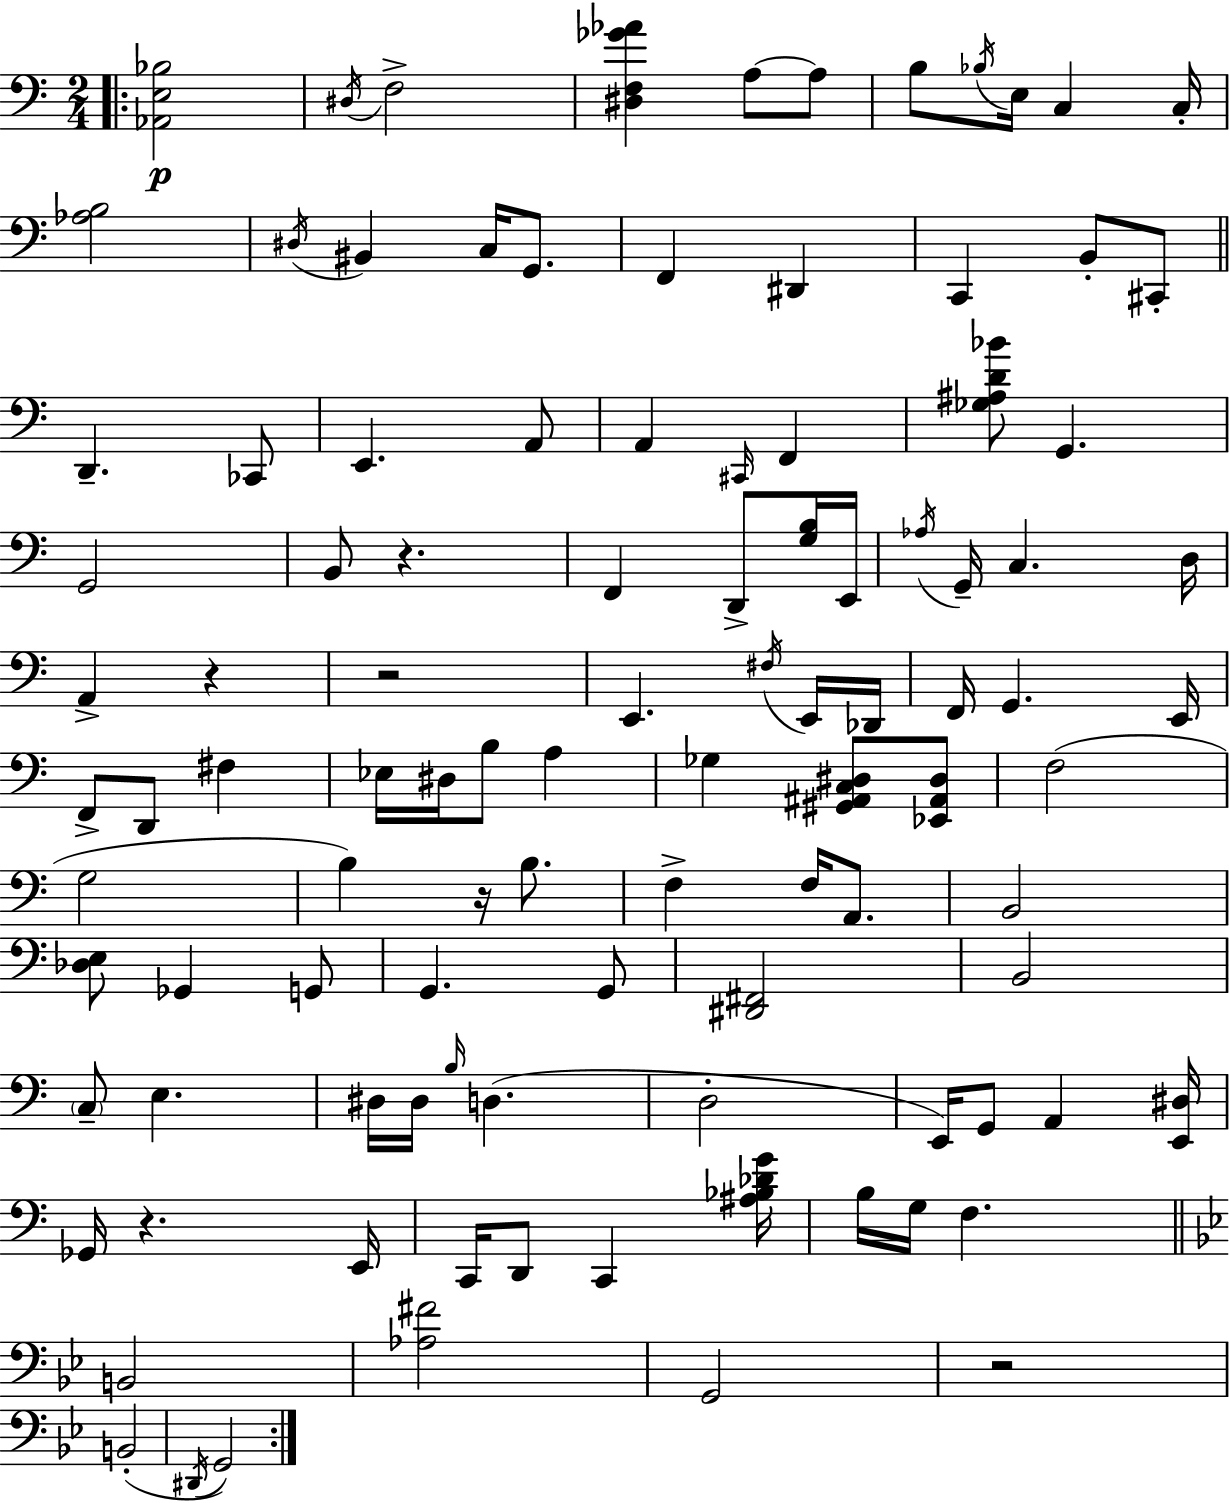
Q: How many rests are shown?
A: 6